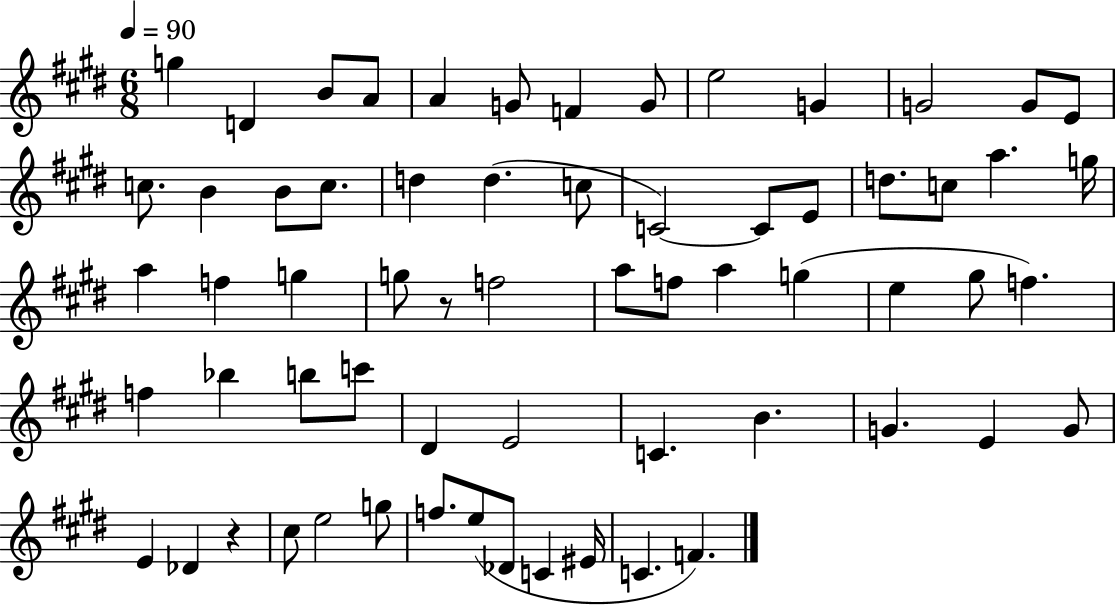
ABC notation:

X:1
T:
M:6/8
L:1/8
Q:1/4=90
K:E
=g2 =D2 B A | A2 =G =F2 =G | e4 =G2 | =G4 =G E |
=c3/2 B2 B =c3/2 | =d2 (=d3 =c | =C4-) =C E | =d3/2 =c a3 =g/2 |
a2 =f2 =g2 | =g z =f4 | a =f a2 (=g2 | e2 g =f3) |
=f2 _b2 =b =c' | D2 E4 | =C3 B3 | =G3 E2 =G |
E2 _D2 z2 | c e4 =g | =f3/2 (e _D =C2 ^E/2 | =C3 =F3) |]